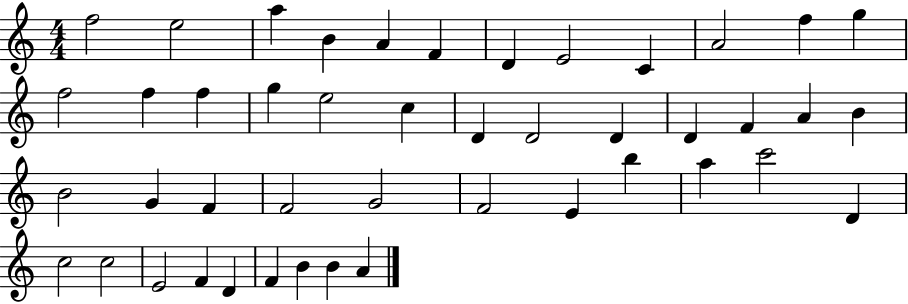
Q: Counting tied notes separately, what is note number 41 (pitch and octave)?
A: D4